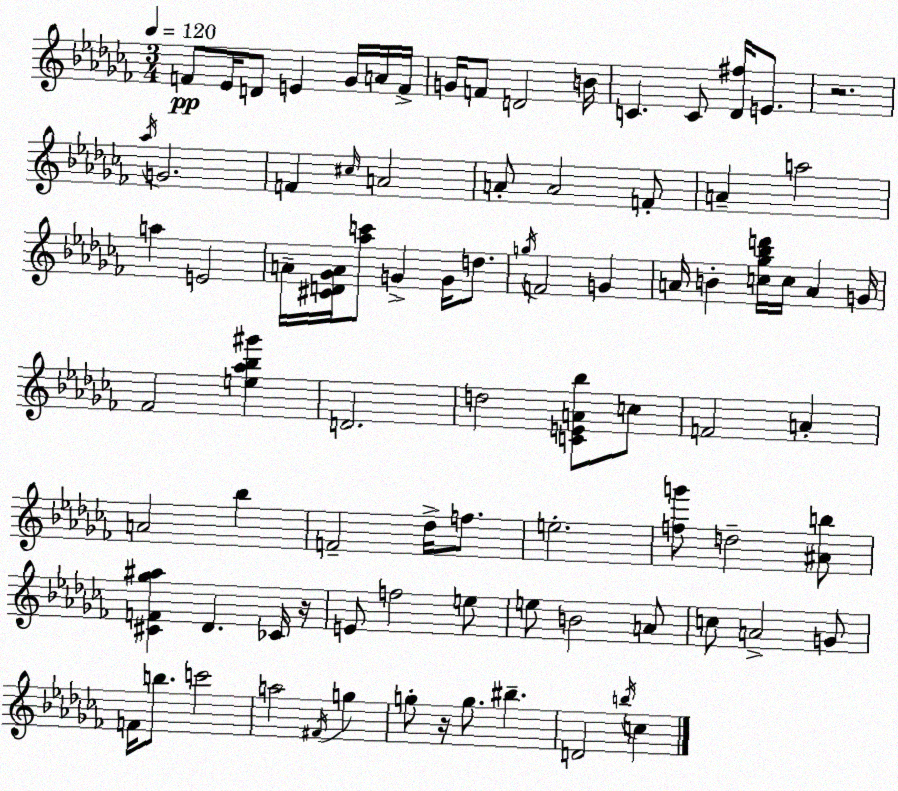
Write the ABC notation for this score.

X:1
T:
M:3/4
L:1/8
Q:1/4=120
K:Abm
!pp!=F E/2 =D =E2 G/2 =A/2 !accent!=F/2 | =G/2 =F =D4 =B/2 | =C3 =C [D^f]/2 =E3/2 | z6 |
{/a/2} =G6 | =F2 {^c/2} =A4 | .=A =A4 .=F | !tenuto!=A2 =a4 |
=a2 =E4 | !tenuto!=A/2 [^C=DG=A]/2 [_a=c'] !accent!=G2 =G/2 =d3/2 | {/=g/2} =F4 =G2 | =A/2 .=B2 [=cg_b=d']/2 =c/2 =A2 =G/2 |
F4 [=eab^g']2 | =D6 | =d4 [=C=E=Ab] =c | =F4 .=A2 |
=A4 b2 | !tenuto!=F4 !accent!d/2 =f3/2 | .=e6 | [=f=g'] !tenuto!=d4 [^A=b] |
[^C=Fg^a]2 D3 _C/2 z/2 | =E =f4 =e | =e =B4 =A | =c !accent!=A4 =G |
=F/2 =b3/2 =c'4 | =a4 {/^F/2} =g2 | .=g z/2 =g3/2 !tenuto!^b3 | =D4 {/=b/2} =c2 |]